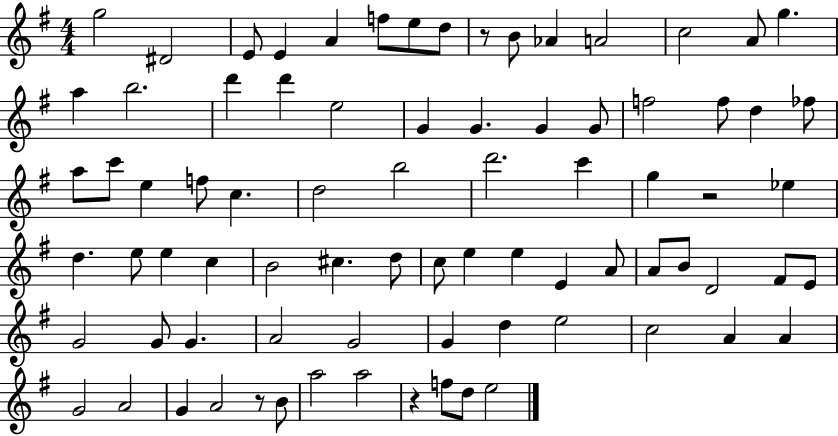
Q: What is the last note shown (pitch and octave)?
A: E5